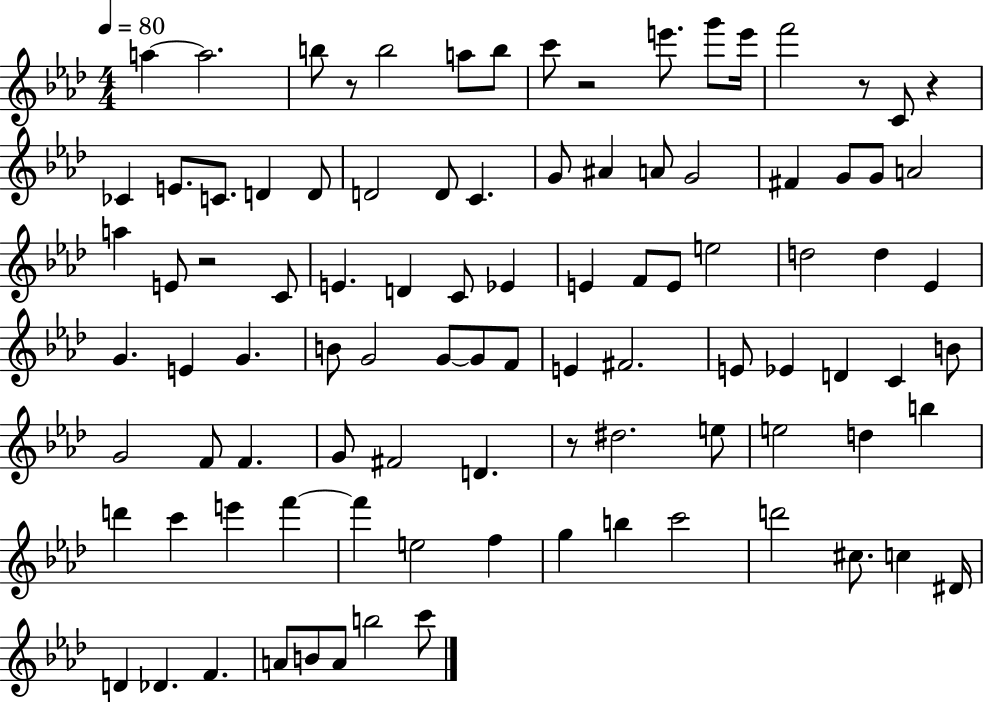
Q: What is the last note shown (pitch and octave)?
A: C6